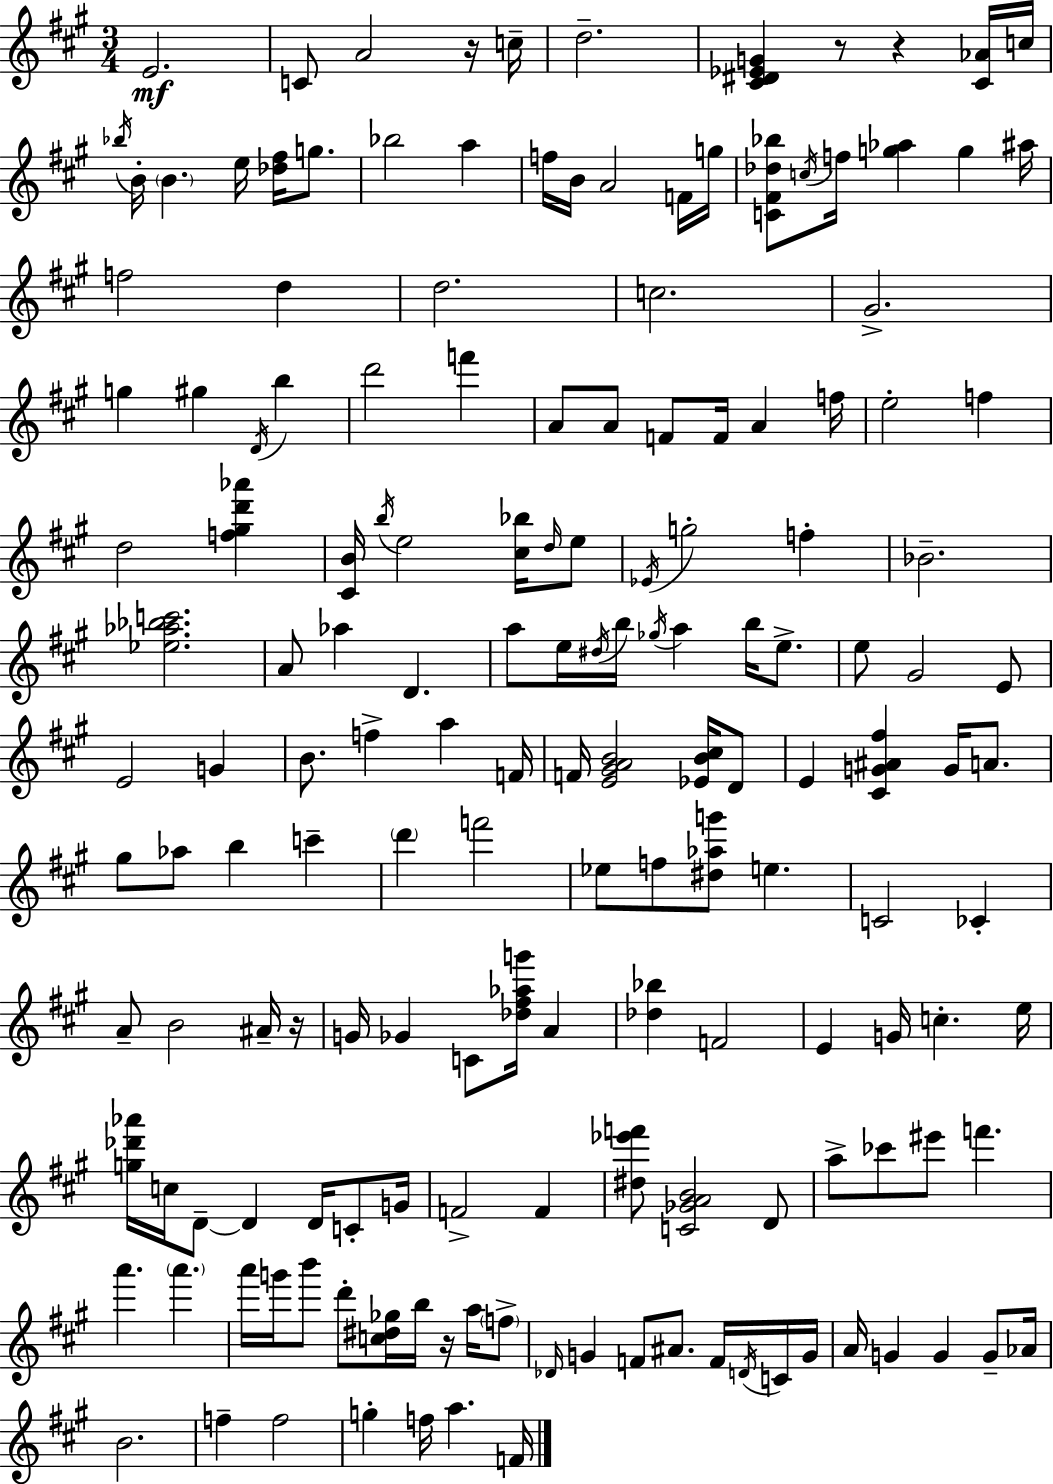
{
  \clef treble
  \numericTimeSignature
  \time 3/4
  \key a \major
  e'2.\mf | c'8 a'2 r16 c''16-- | d''2.-- | <cis' dis' ees' g'>4 r8 r4 <cis' aes'>16 c''16 | \break \acciaccatura { bes''16 } b'16-. \parenthesize b'4. e''16 <des'' fis''>16 g''8. | bes''2 a''4 | f''16 b'16 a'2 f'16 g''16 | <c' fis' des'' bes''>8 \acciaccatura { c''16 } f''16 <g'' aes''>4 g''4 ais''16 | \break f''2 d''4 | d''2. | c''2. | gis'2.-> | \break g''4 gis''4 \acciaccatura { d'16 } b''4 | d'''2 f'''4 | a'8 a'8 f'8 f'16 a'4 f''16 | e''2-. f''4 | \break d''2 <f'' gis'' d''' aes'''>4 | <cis' b'>16 \acciaccatura { b''16 } e''2 <cis'' bes''>16 \grace { d''16 } e''8 | \acciaccatura { ees'16 } g''2-. f''4-. | bes'2.-- | \break <ees'' aes'' bes'' c'''>2. | a'8 aes''4 d'4. | a''8 e''16 \acciaccatura { dis''16 } b''16 \acciaccatura { ges''16 } a''4 b''16 e''8.-> | e''8 gis'2 e'8 | \break e'2 g'4 | b'8. f''4-> a''4 f'16 | f'16 <e' gis' a' b'>2 <ees' b' cis''>16 d'8 | e'4 <cis' g' ais' fis''>4 g'16 a'8. | \break gis''8 aes''8 b''4 c'''4-- | \parenthesize d'''4 f'''2 | ees''8 f''8 <dis'' aes'' g'''>8 e''4. | c'2 ces'4-. | \break a'8-- b'2 ais'16-- r16 | g'16 ges'4 c'8 <des'' fis'' aes'' g'''>16 a'4 | <des'' bes''>4 f'2 | e'4 g'16 c''4.-. e''16 | \break <g'' des''' aes'''>16 c''16 d'8--~ d'4 d'16 c'8-. g'16 | f'2-> f'4 | <dis'' ees''' f'''>8 <c' ges' a' b'>2 d'8 | a''8-> ces'''8 eis'''8 f'''4. | \break a'''4. \parenthesize a'''4. | a'''16 g'''16 b'''8 d'''8-. <c'' dis'' ges''>16 b''16 r16 a''16 \parenthesize f''8-> | \grace { des'16 } g'4 f'8 ais'8. f'16 \acciaccatura { d'16 } c'16 g'16 | a'16 g'4 g'4 g'8-- aes'16 | \break b'2. | f''4-- f''2 | g''4-. f''16 a''4. f'16 | \bar "|."
}